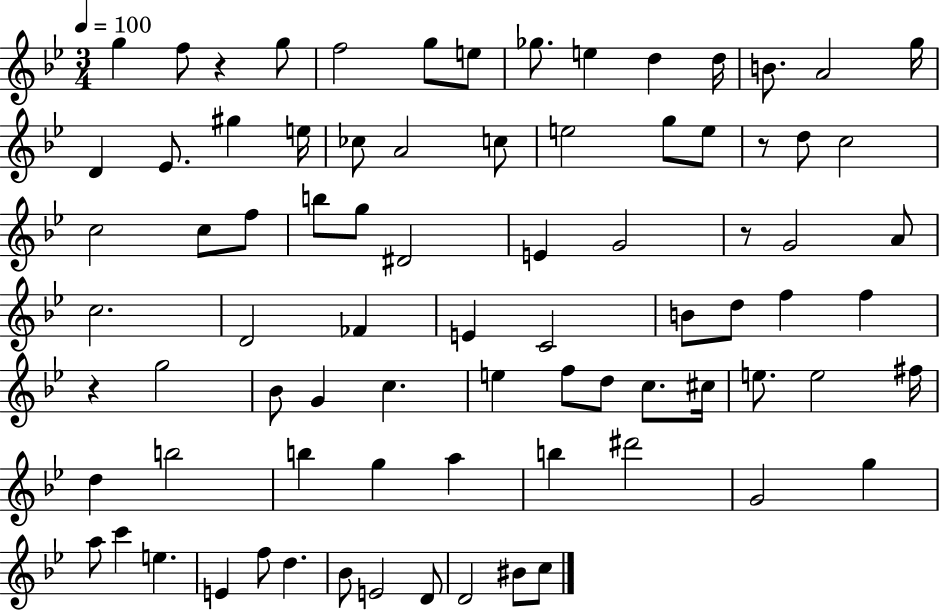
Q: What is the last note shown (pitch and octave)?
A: C5